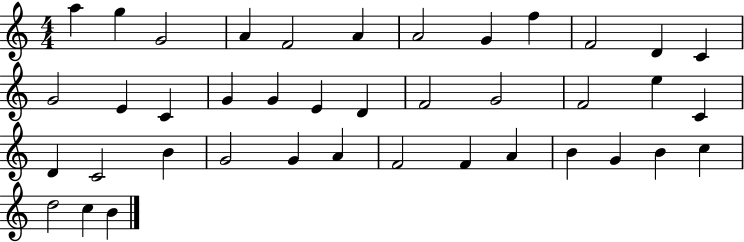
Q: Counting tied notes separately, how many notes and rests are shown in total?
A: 40